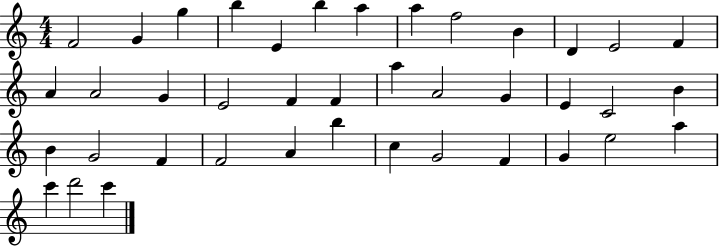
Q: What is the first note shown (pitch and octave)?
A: F4